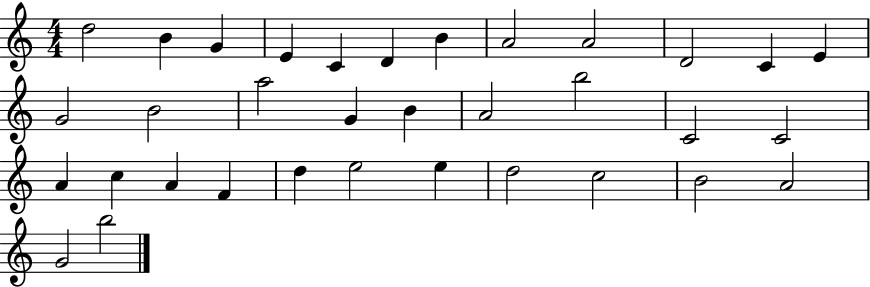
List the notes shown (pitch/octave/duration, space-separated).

D5/h B4/q G4/q E4/q C4/q D4/q B4/q A4/h A4/h D4/h C4/q E4/q G4/h B4/h A5/h G4/q B4/q A4/h B5/h C4/h C4/h A4/q C5/q A4/q F4/q D5/q E5/h E5/q D5/h C5/h B4/h A4/h G4/h B5/h